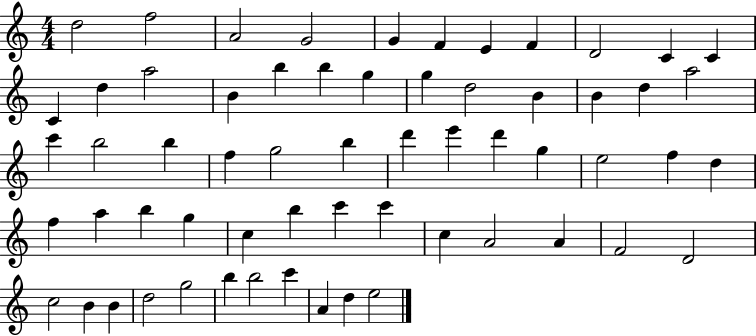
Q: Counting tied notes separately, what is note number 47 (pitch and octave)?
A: A4